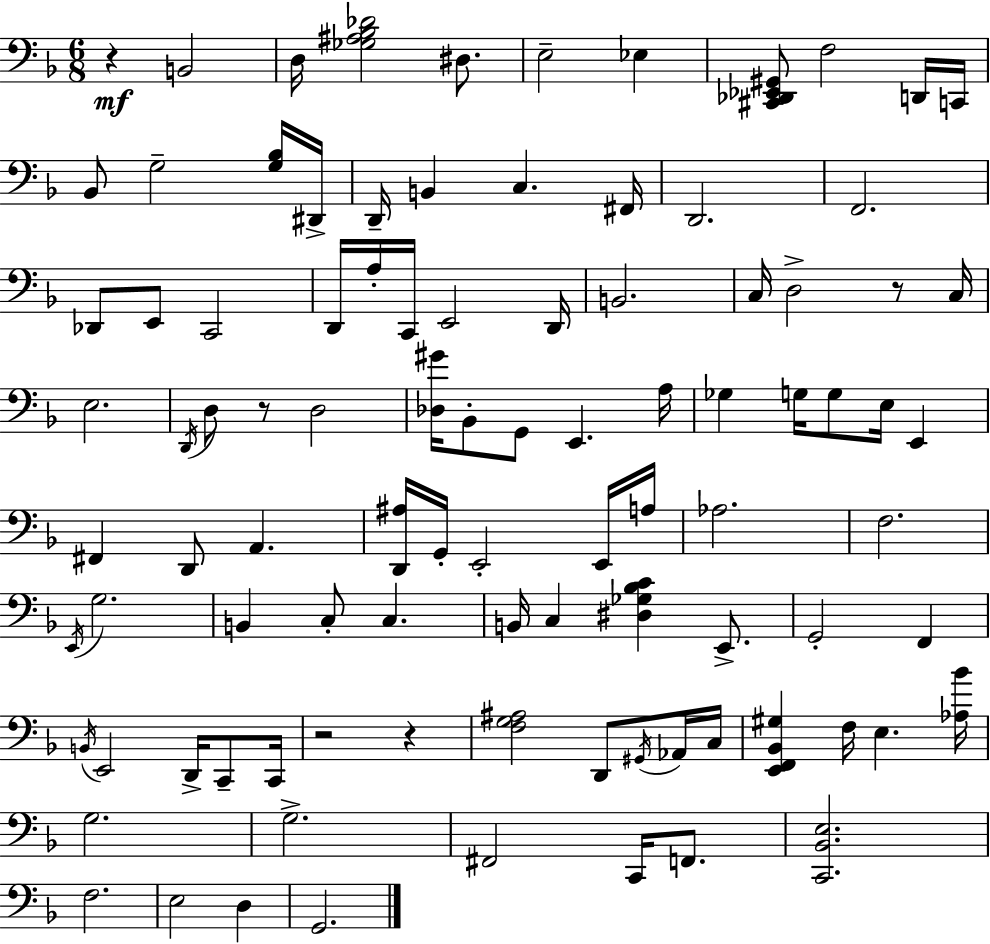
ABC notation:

X:1
T:
M:6/8
L:1/8
K:F clef=bass
!mf!z2 =B,,4 | D,/2 [_G,^A,B,_D]4 ^D,3/2 | !tenuto!E,4 _E,2 | [^C,,_D,,_E,,^G,,] F,4 =D,,/2 =C,,/2 |
B,, !tenuto!G,4 [G,B,]/2 !accent!^D,,/2 | !tenuto!D,,/2 =B,,2 C,3 ^F,,/2 | D,,6 | F,,6 |
_D,, E,, C,,4 | D,,/2 .A,/2 C,,/2 E,,4 D,,/2 | =B,,6 | C,/2 !accent!D,4 z C,/2 |
E,6 | {/D,,/2} D, z D,4 | [_D,^G]/2 .B,, =G,, E,,3 A,/2 | _G,2 =G,/2 =G, E,/2 E,,2 |
^F,,2 D,, A,,3 | [D,,^A,]/2 .G,,/2 .E,,4 E,,/2 =A,/2 | _A,6 | F,6 |
{/E,,/2} G,6 | =B,,2 .C, C,3 | =B,,/2 C,2 [^D,_G,_B,C]2 !accent!E,,3/2 | .G,,4 F,,2 |
{/=B,,/2} E,,4 !accent!D,,/2 !tenuto!C,, C,,/2 | z4 z2 | [F,G,^A,]4 D,, {/^G,,/2} _A,,/2 C,/2 | [E,,F,,B,,^G,]2 F,/2 E,3 [_A,B]/2 |
G,6 | !accent!G,6 | ^F,,4 C,,/2 =F,,3/2 | [C,,B,,E,]6 |
F,6 | E,4 D,2 | G,,6 |]